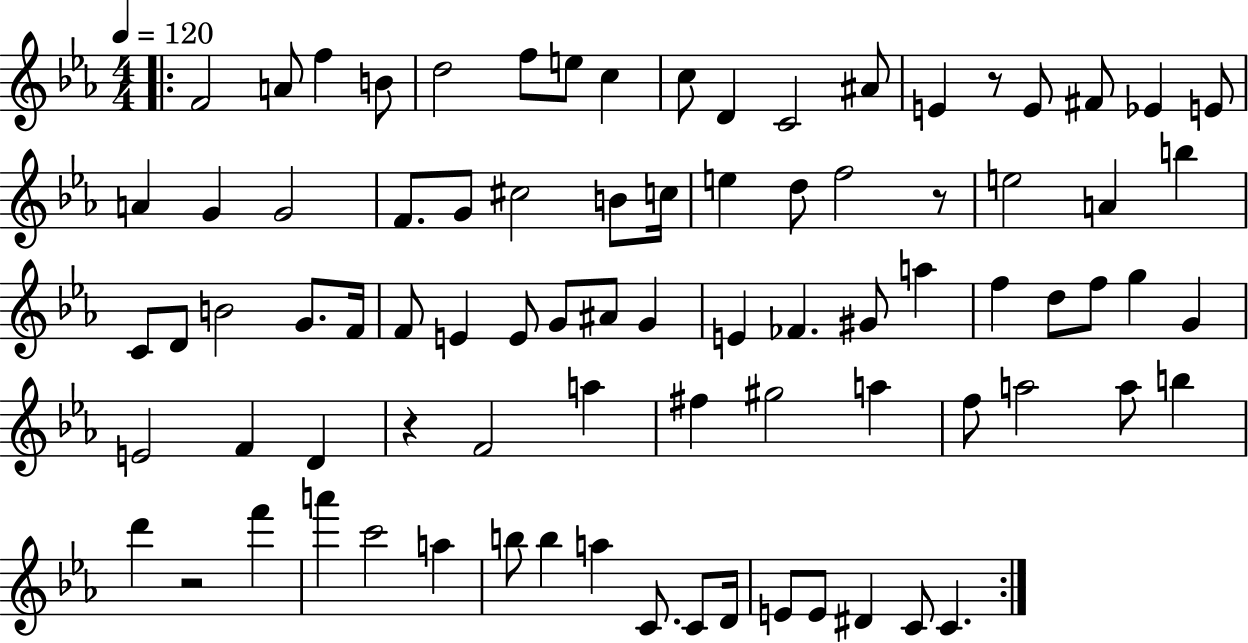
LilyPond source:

{
  \clef treble
  \numericTimeSignature
  \time 4/4
  \key ees \major
  \tempo 4 = 120
  \repeat volta 2 { \bar ".|:" f'2 a'8 f''4 b'8 | d''2 f''8 e''8 c''4 | c''8 d'4 c'2 ais'8 | e'4 r8 e'8 fis'8 ees'4 e'8 | \break a'4 g'4 g'2 | f'8. g'8 cis''2 b'8 c''16 | e''4 d''8 f''2 r8 | e''2 a'4 b''4 | \break c'8 d'8 b'2 g'8. f'16 | f'8 e'4 e'8 g'8 ais'8 g'4 | e'4 fes'4. gis'8 a''4 | f''4 d''8 f''8 g''4 g'4 | \break e'2 f'4 d'4 | r4 f'2 a''4 | fis''4 gis''2 a''4 | f''8 a''2 a''8 b''4 | \break d'''4 r2 f'''4 | a'''4 c'''2 a''4 | b''8 b''4 a''4 c'8. c'8 d'16 | e'8 e'8 dis'4 c'8 c'4. | \break }
}